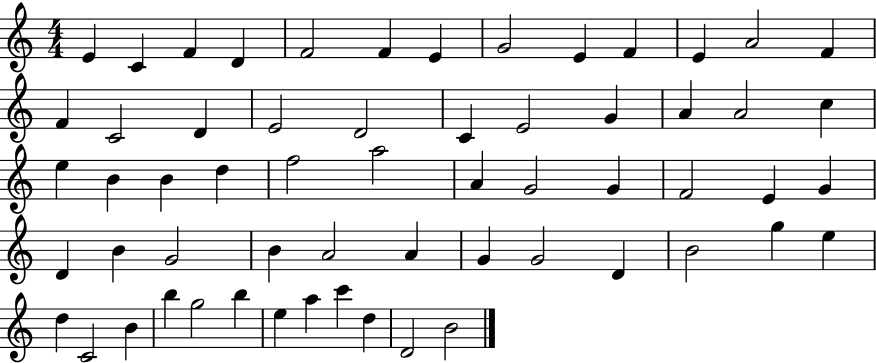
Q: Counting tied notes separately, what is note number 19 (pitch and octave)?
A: C4